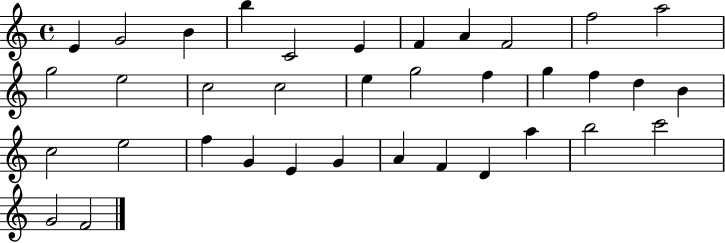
X:1
T:
M:C
L:1/8
K:C
E2 G4 B2 | b2 C4 E2 | F2 A2 F4 | f4 a4 |
g4 e4 | c4 c4 | e2 g4 f2 | g2 f2 d2 B2 |
c4 e4 | f2 G2 E2 G2 | A2 F2 D2 a2 | b4 c'4 |
G4 F4 |]